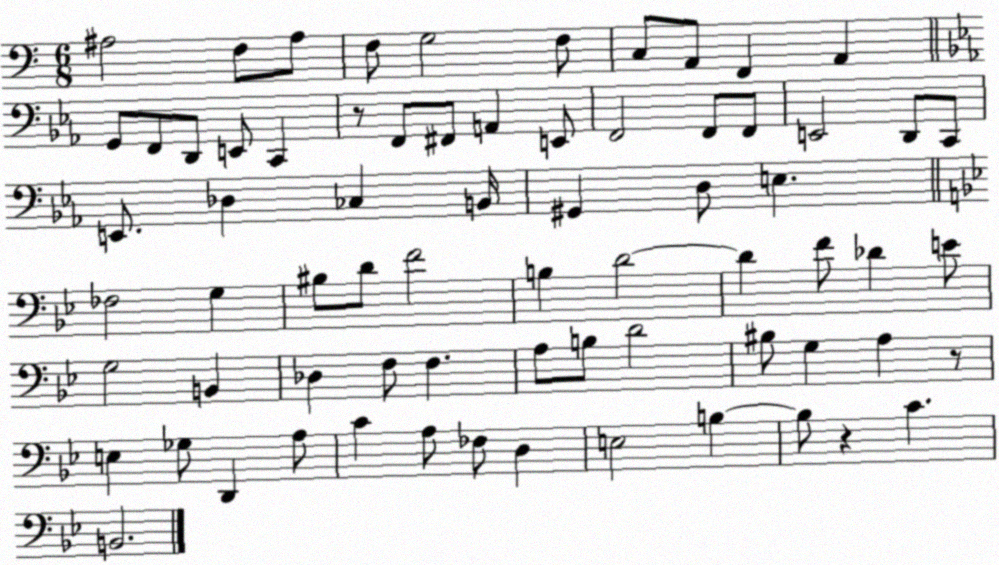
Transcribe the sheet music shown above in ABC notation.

X:1
T:
M:6/8
L:1/8
K:C clef=bass
^A,4 F, ^A, | F, G,4 F, | C, A,, F,,2 A,,2 ||
K:Cm clef=bass
G,, F,, D,, =E,, C,,2 | z F,, ^F,, =A,,2 =E,, | F,,4 F,, F,, | =E,,4 D,, C,, |
=E,,3/2 _D,2 _C,2 =B,,/2 | ^G,,2 D, =E,3 ||
K:Bb clef=bass
_F,4 G,2 | ^B, D F4 | =B,2 D4- | D2 F _D2 =E |
G,4 =B,,2 | _D,2 F, F,3 | A, =B, D4 | ^B, G,2 A,2 z |
=E,2 _G, D,,2 A, | C2 A, _F, D,2 | =E,4 =B,2- | =B, z2 C3 |
=B,,6 |]